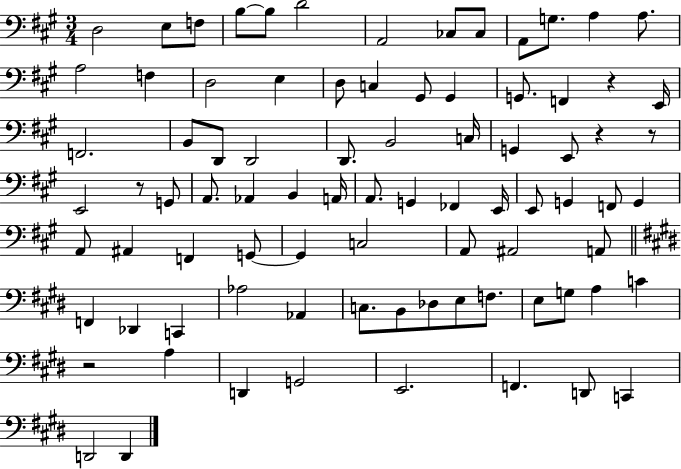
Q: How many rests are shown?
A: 5